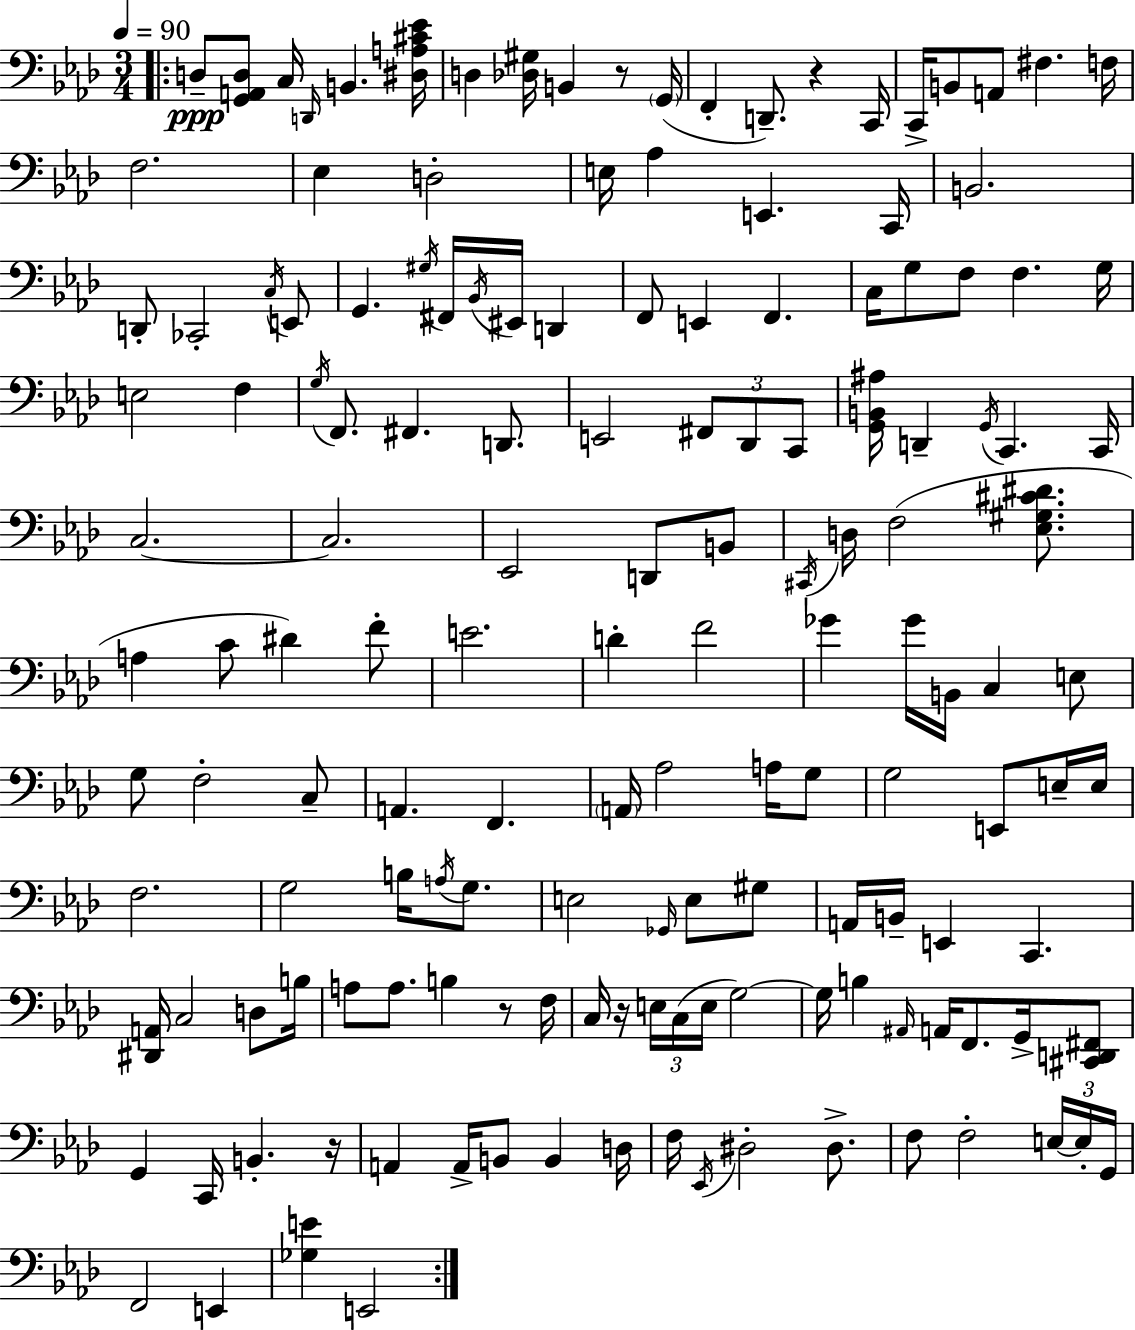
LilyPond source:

{
  \clef bass
  \numericTimeSignature
  \time 3/4
  \key f \minor
  \tempo 4 = 90
  \repeat volta 2 { \bar ".|:" d8--\ppp <g, a, d>8 c16 \grace { d,16 } b,4. <dis a cis' ees'>16 | d4 <des gis>16 b,4 r8 \parenthesize g,16( | f,4-. d,8.--) r4 c,16 | c,16-> b,8 a,8 fis4. f16 | \break f2. | ees4 d2-. | e16 aes4 e,4. c,16 | b,2. | \break d,8-. ces,2-. \acciaccatura { c16 } e,8 | g,4. \acciaccatura { gis16 } fis,16 \acciaccatura { bes,16 } eis,16 d,4 | f,8 e,4 f,4. | c16 g8 f8 f4. g16 | \break e2 f4 | \acciaccatura { g16 } f,8. fis,4. d,8. | e,2 \tuplet 3/2 { fis,8 des,8 c,8 } | <g, b, ais>16 d,4-- \acciaccatura { g,16 } c,4. c,16 | \break c2.~ | c2. | ees,2 d,8 b,8 | \acciaccatura { cis,16 } d16 f2( <ees gis cis' dis'>8. | \break a4 c'8 dis'4) f'8-. | e'2. | d'4-. f'2 | ges'4 ges'16 b,16 c4 e8 | \break g8 f2-. c8-- | a,4. f,4. | \parenthesize a,16 aes2 a16 g8 | g2 e,8 e16-- e16 | \break f2. | g2 b16 \acciaccatura { a16 } g8. | e2 \grace { ges,16 } e8 gis8 | a,16 b,16-- e,4 c,4. | \break <dis, a,>16 c2 d8 b16 | a8 a8. b4 r8 f16 | c16 r16 \tuplet 3/2 { e16 c16( e16 } g2~) | g16 b4 \grace { ais,16 } a,16 f,8. g,16-> <cis, d, fis,>8 | \break g,4 c,16 b,4.-. r16 | a,4 a,16-> b,8 b,4 d16 | f16 \acciaccatura { ees,16 } dis2-. dis8.-> | f8 f2-. \tuplet 3/2 { e16~ e16-. g,16 } | \break f,2 e,4 | <ges e'>4 e,2 | }
}